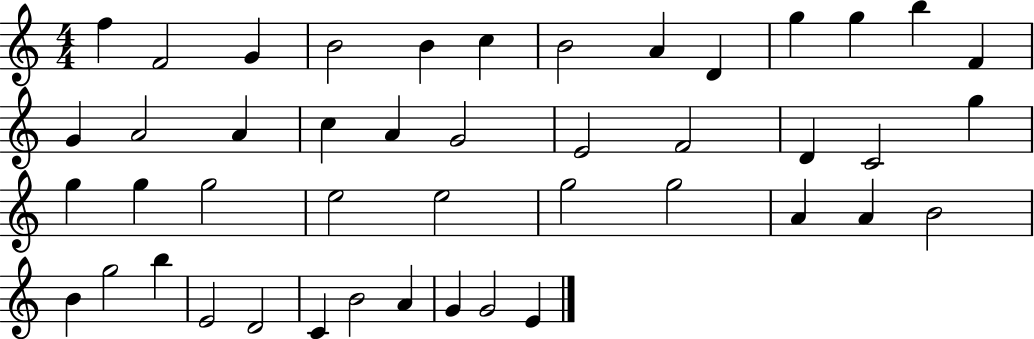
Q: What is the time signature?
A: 4/4